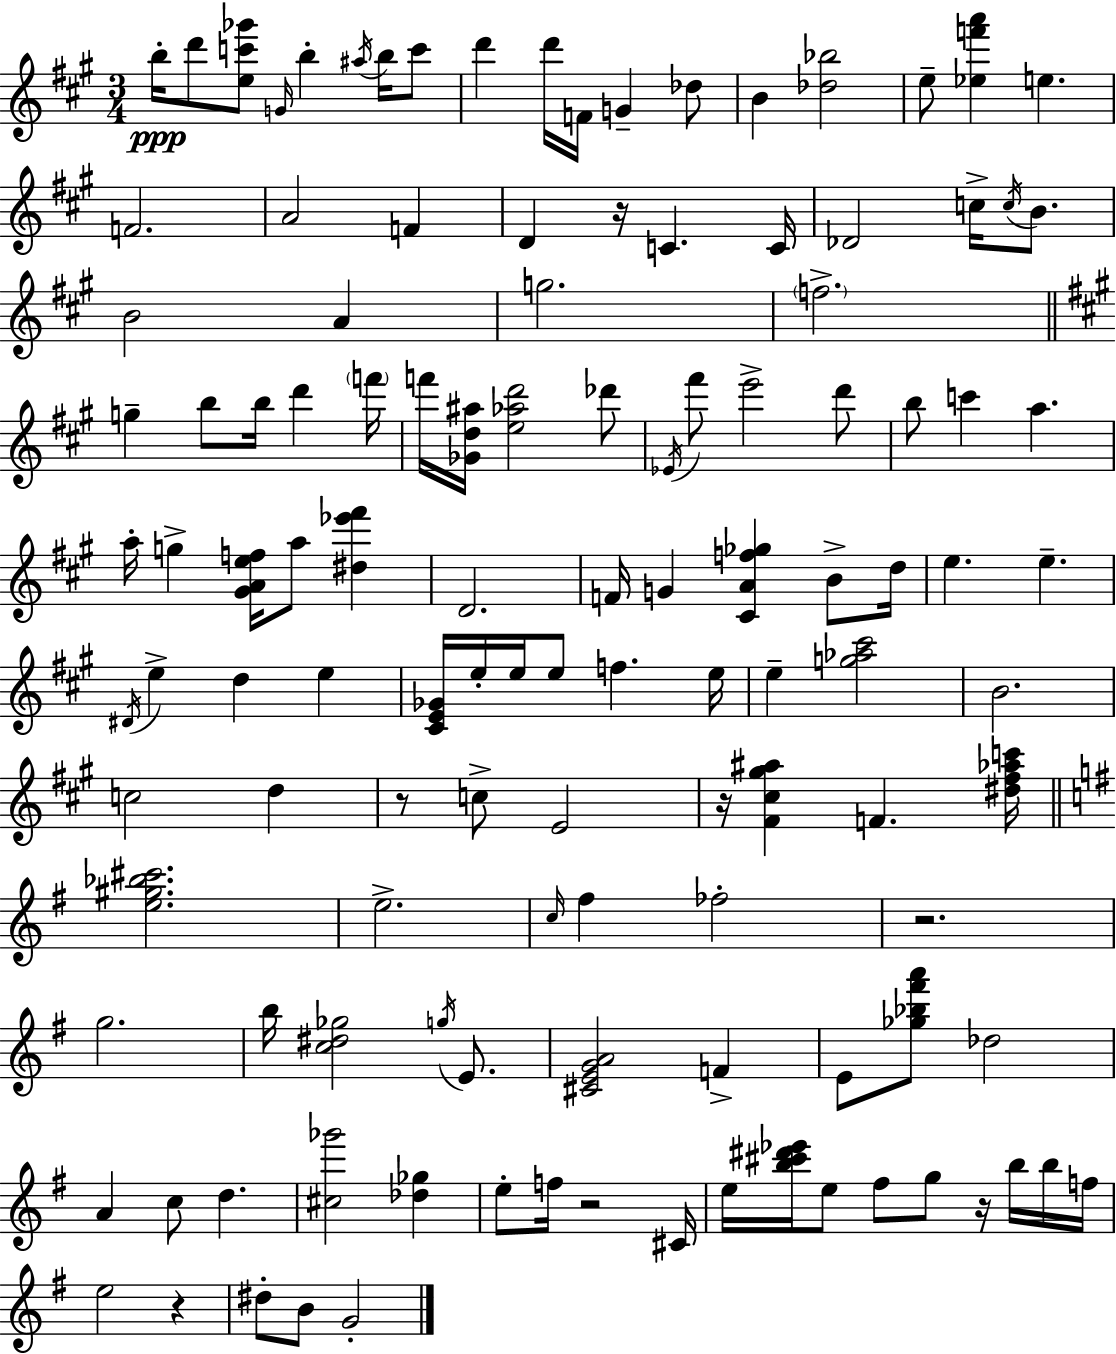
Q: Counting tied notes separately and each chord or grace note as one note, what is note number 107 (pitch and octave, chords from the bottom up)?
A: E5